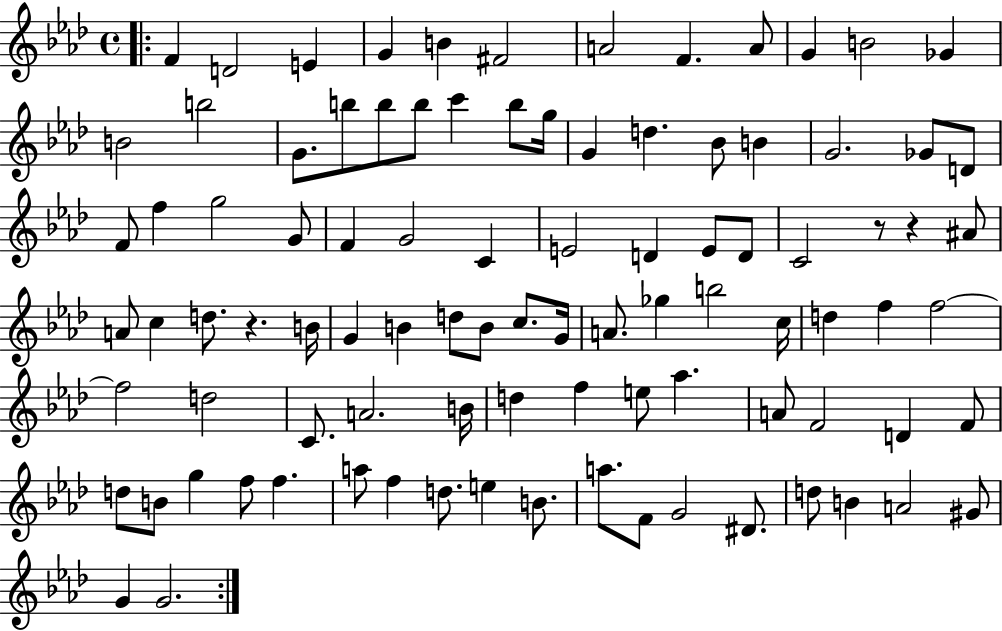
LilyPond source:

{
  \clef treble
  \time 4/4
  \defaultTimeSignature
  \key aes \major
  \repeat volta 2 { \bar ".|:" f'4 d'2 e'4 | g'4 b'4 fis'2 | a'2 f'4. a'8 | g'4 b'2 ges'4 | \break b'2 b''2 | g'8. b''8 b''8 b''8 c'''4 b''8 g''16 | g'4 d''4. bes'8 b'4 | g'2. ges'8 d'8 | \break f'8 f''4 g''2 g'8 | f'4 g'2 c'4 | e'2 d'4 e'8 d'8 | c'2 r8 r4 ais'8 | \break a'8 c''4 d''8. r4. b'16 | g'4 b'4 d''8 b'8 c''8. g'16 | a'8. ges''4 b''2 c''16 | d''4 f''4 f''2~ | \break f''2 d''2 | c'8. a'2. b'16 | d''4 f''4 e''8 aes''4. | a'8 f'2 d'4 f'8 | \break d''8 b'8 g''4 f''8 f''4. | a''8 f''4 d''8. e''4 b'8. | a''8. f'8 g'2 dis'8. | d''8 b'4 a'2 gis'8 | \break g'4 g'2. | }
}